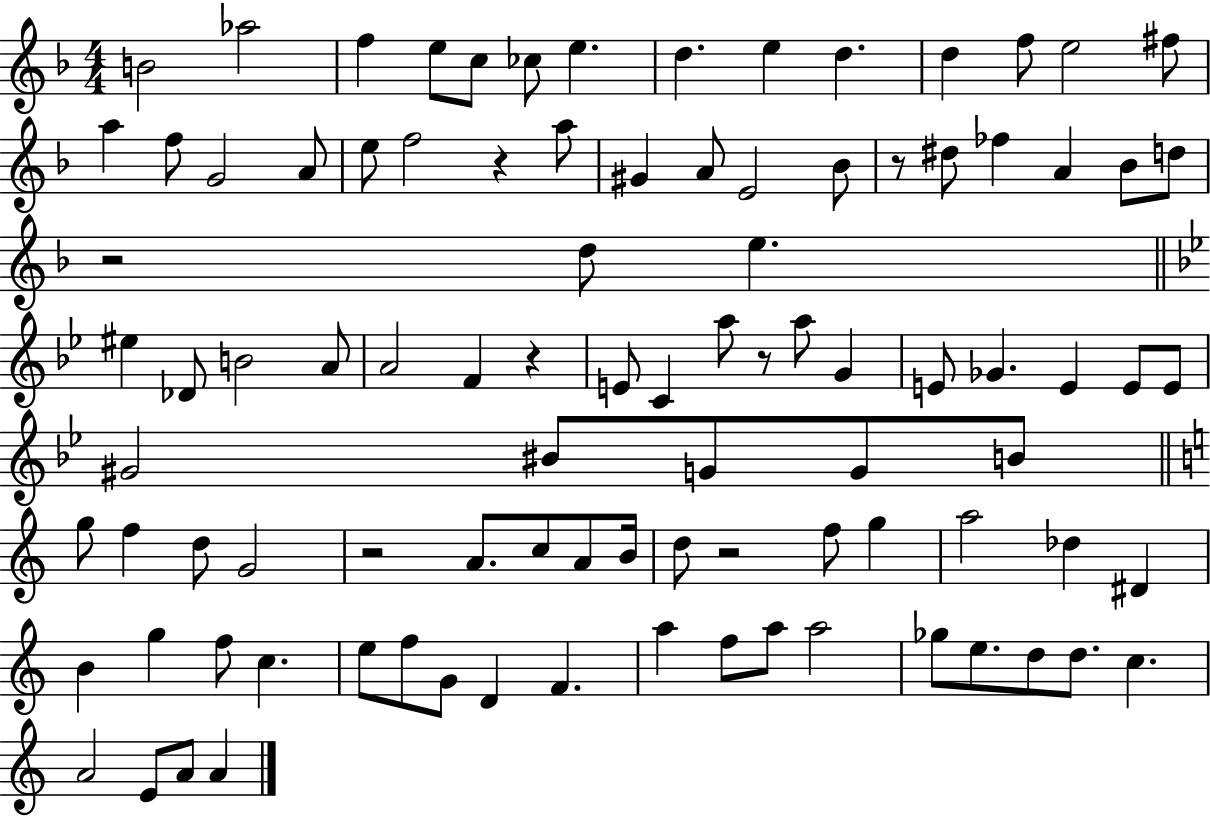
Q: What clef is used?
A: treble